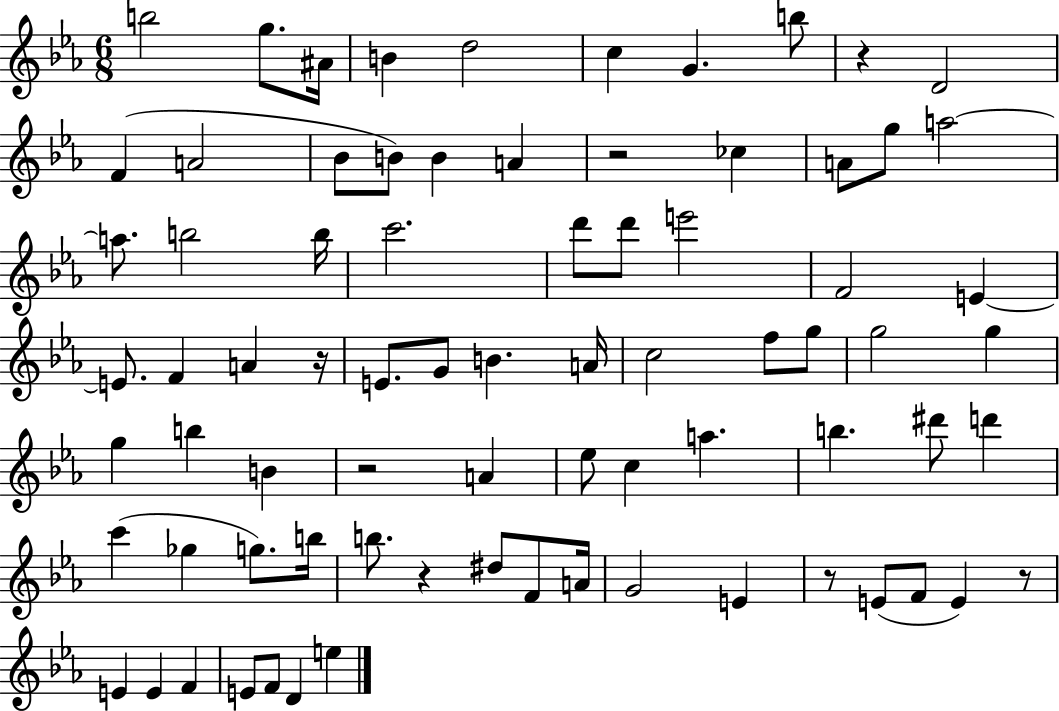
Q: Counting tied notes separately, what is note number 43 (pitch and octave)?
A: B4